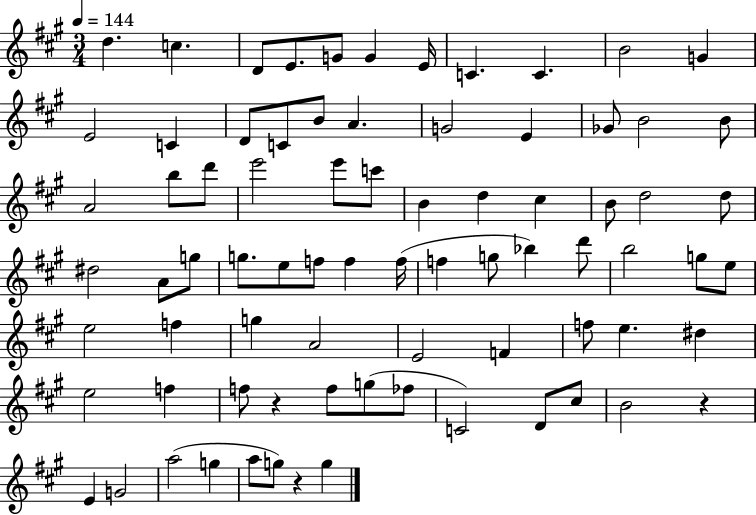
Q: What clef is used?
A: treble